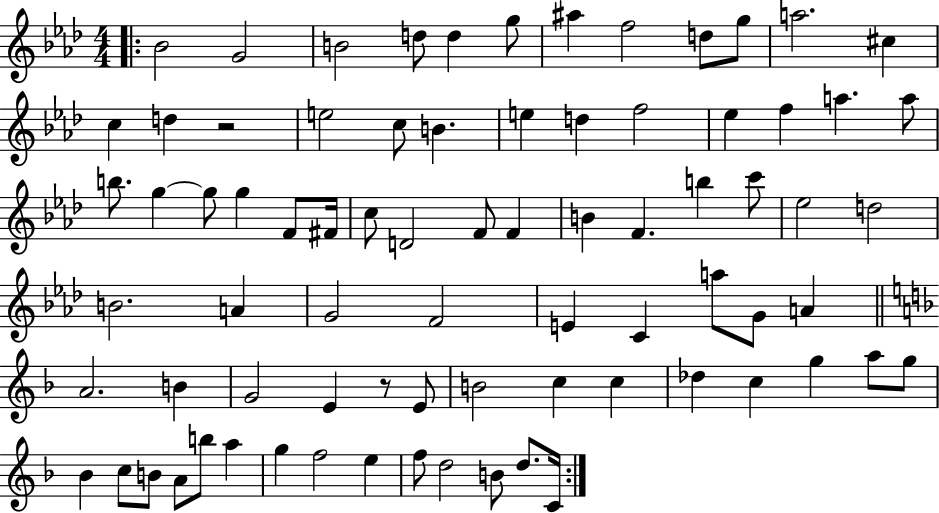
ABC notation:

X:1
T:
M:4/4
L:1/8
K:Ab
|: B4 G4 | =B4 =d =d2 g | ^a2 f4 =d g | =a6 ^c2 |
c2 =d2 z4 | =e4 c =B3 | =e2 =d2 f4 | e2 f2 =a3 =a |
=b3/2 g2- g g2 F ^F/2 | c =D4 F F2 | =B2 F3 =b2 c' | e4 =d4 |
=B6 =A2 | G4 F4 | =E2 C2 =a G =A2 ||
K:F
A6 =B2 | G4 E2 z E | =B4 c2 c2 | _d2 c2 g2 a g |
B2 c =B A =b a2 | g2 f4 e2 | f d4 =B d3/2 C/2 :|